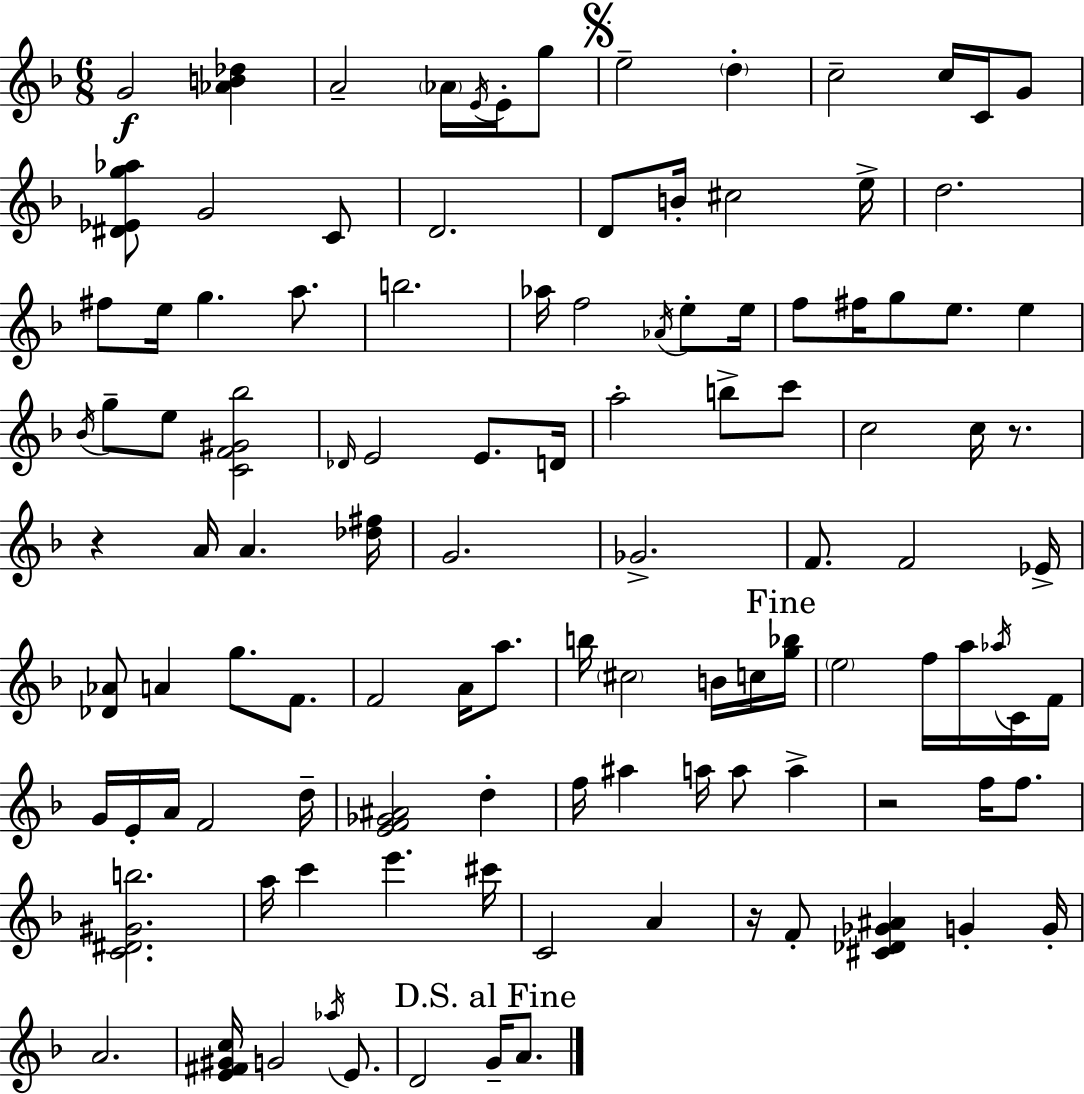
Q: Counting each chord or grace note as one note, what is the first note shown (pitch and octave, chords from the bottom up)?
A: G4